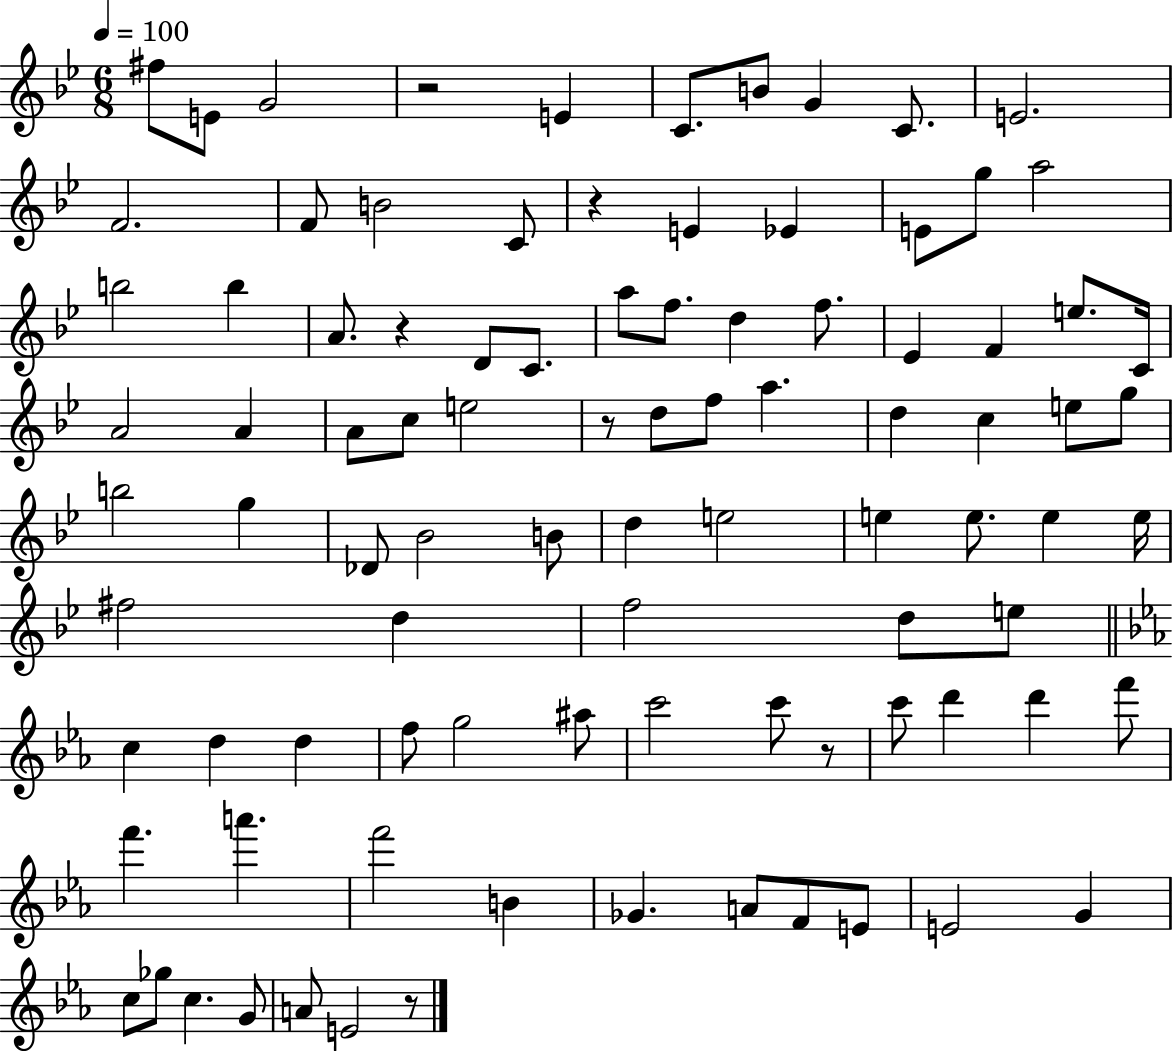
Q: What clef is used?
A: treble